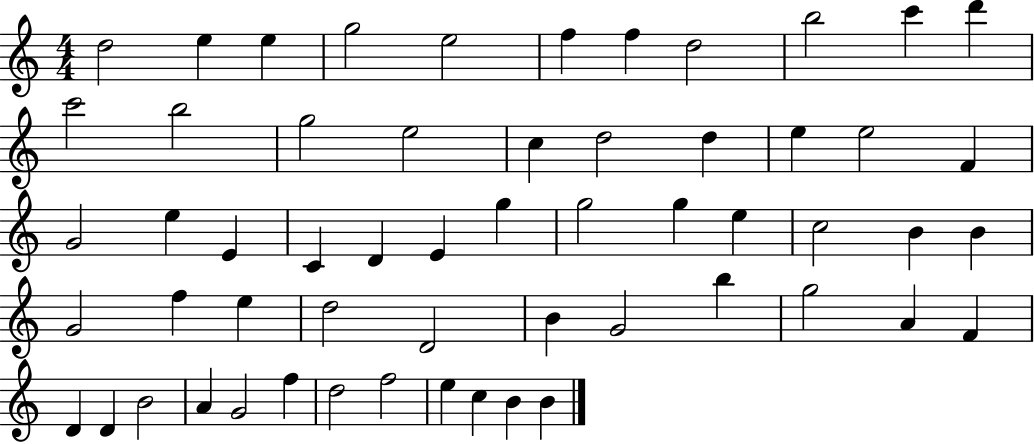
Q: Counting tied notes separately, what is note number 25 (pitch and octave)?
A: C4